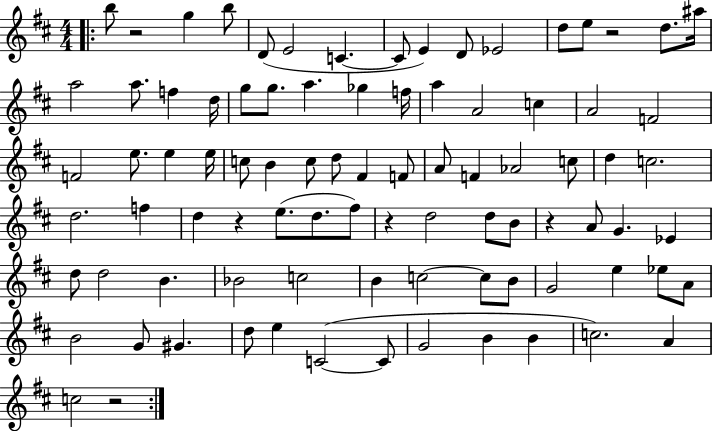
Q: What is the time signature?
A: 4/4